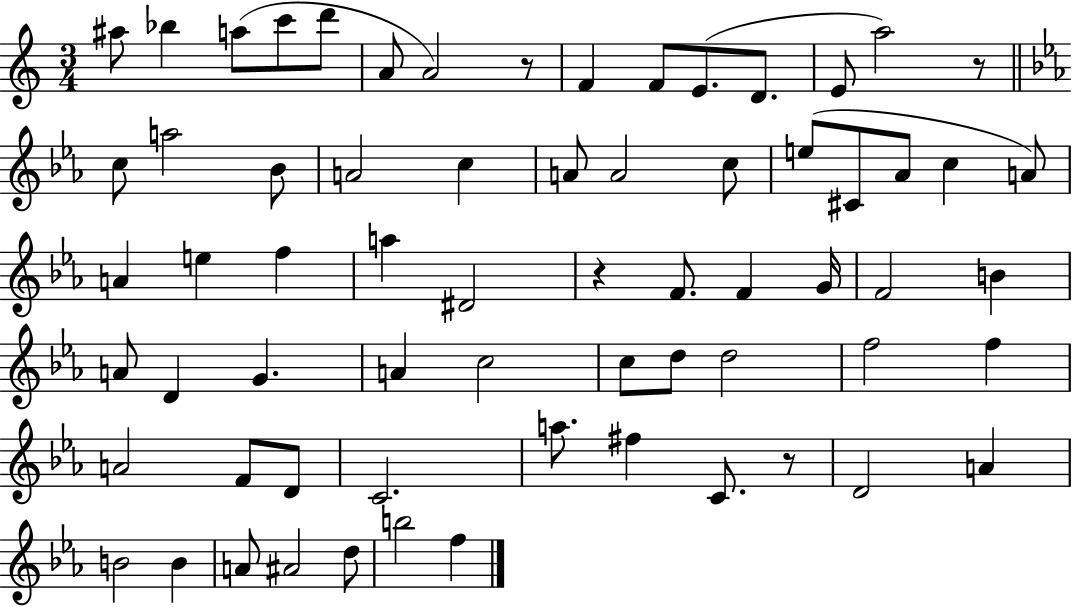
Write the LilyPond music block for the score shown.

{
  \clef treble
  \numericTimeSignature
  \time 3/4
  \key c \major
  ais''8 bes''4 a''8( c'''8 d'''8 | a'8 a'2) r8 | f'4 f'8 e'8.( d'8. | e'8 a''2) r8 | \break \bar "||" \break \key ees \major c''8 a''2 bes'8 | a'2 c''4 | a'8 a'2 c''8 | e''8( cis'8 aes'8 c''4 a'8) | \break a'4 e''4 f''4 | a''4 dis'2 | r4 f'8. f'4 g'16 | f'2 b'4 | \break a'8 d'4 g'4. | a'4 c''2 | c''8 d''8 d''2 | f''2 f''4 | \break a'2 f'8 d'8 | c'2. | a''8. fis''4 c'8. r8 | d'2 a'4 | \break b'2 b'4 | a'8 ais'2 d''8 | b''2 f''4 | \bar "|."
}